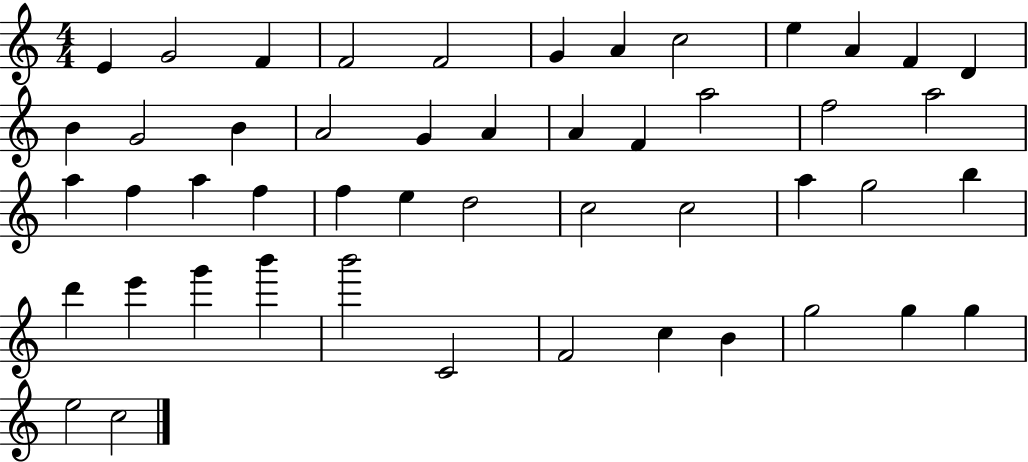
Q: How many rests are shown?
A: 0